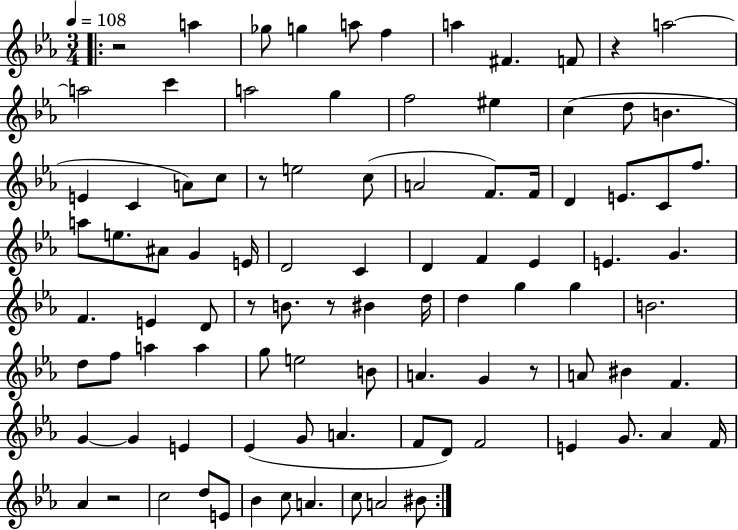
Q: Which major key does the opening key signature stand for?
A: Eb major